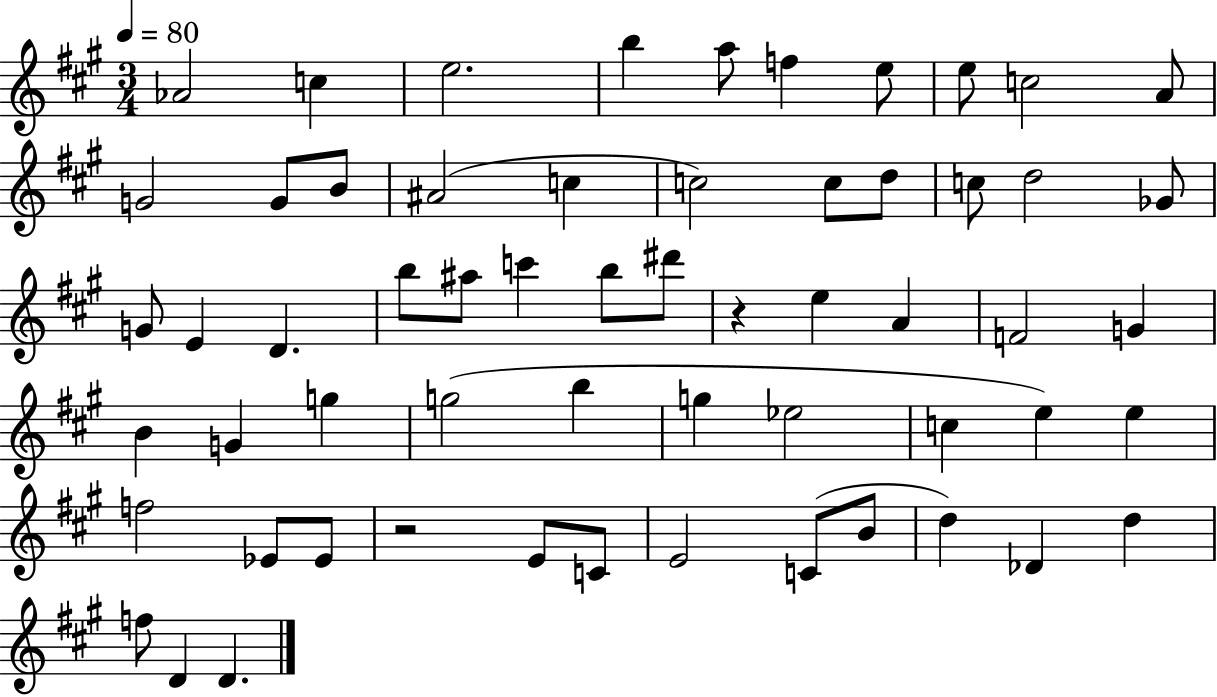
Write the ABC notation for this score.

X:1
T:
M:3/4
L:1/8
Q:1/4=80
K:A
_A4 =c2 | e6 | b2 a =f2 e | e =c4 A |
=G4 =G B | (^A4 =c2 | =c4) =c d | =c d4 _G |
=G E2 D3 | b ^a =c'2 b ^d' | z2 e2 A2 | =F4 =G2 |
B2 =G2 =g2 | (=g4 b2 | =g2 _e4 | =c2 e2) e2 |
=f4 _E _E | z4 E =C | E4 (=C B | d2) _D2 =d2 |
=f D2 D3 |]